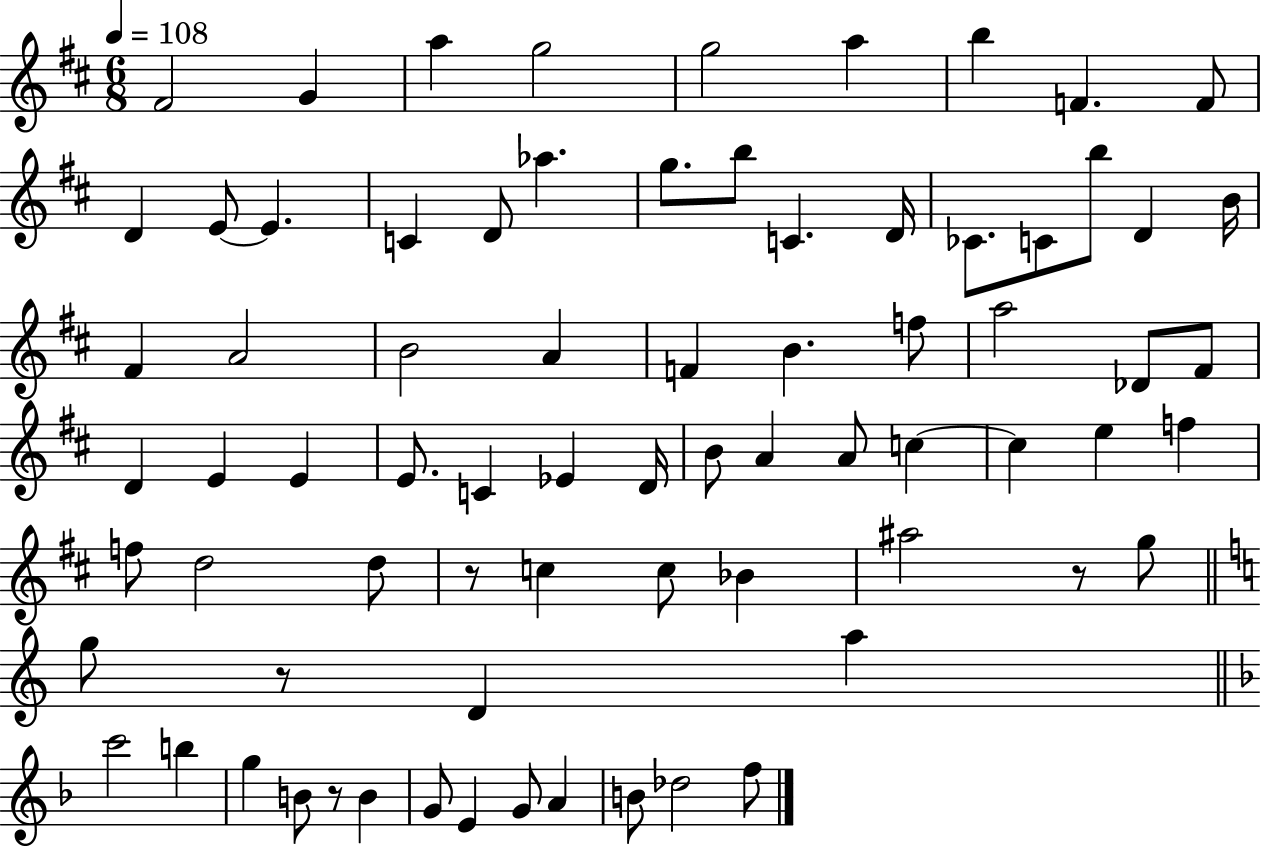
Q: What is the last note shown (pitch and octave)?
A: F5